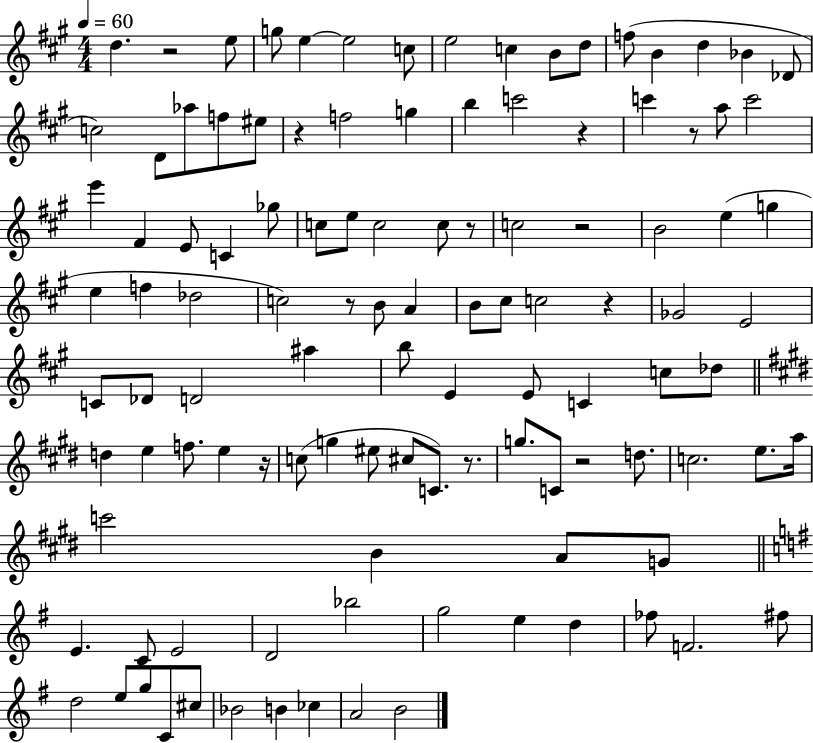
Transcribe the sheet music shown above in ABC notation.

X:1
T:
M:4/4
L:1/8
Q:1/4=60
K:A
d3 z4 e | =g e2- e4 =c | e4 =c2 B d | (=f B2 d2 _B2 _D |
=c4) D _a =f ^e | z2 =f4 =g2 | b2 =c'4 z2 | =c'2 z a =c'4 |
e'2 F2 E =C2 _g | =c e =c4 =c z | =c4 z4 | B4 (e2 =g2 |
e2 =f2 _d4 | =c4) z B A2 | B c =c4 z2 | _G4 E4 |
=C _D =D4 ^a2 | b E2 E =C2 =c _d ||
K:E
=d2 e2 =f3/2 e2 z/2 | (=c =g2 ^e ^c =C3/2) z3/2 | =g3/2 =C z4 =d3/2 | =c6 e3/2 a/2 |
=c'4 B2 A =G ||
K:G
E3 C E4 | D4 _b4 | g4 e2 d2 | _f =F6 ^f |
d4 e g C ^c | _B4 =B2 _c2 | A4 B4 |]